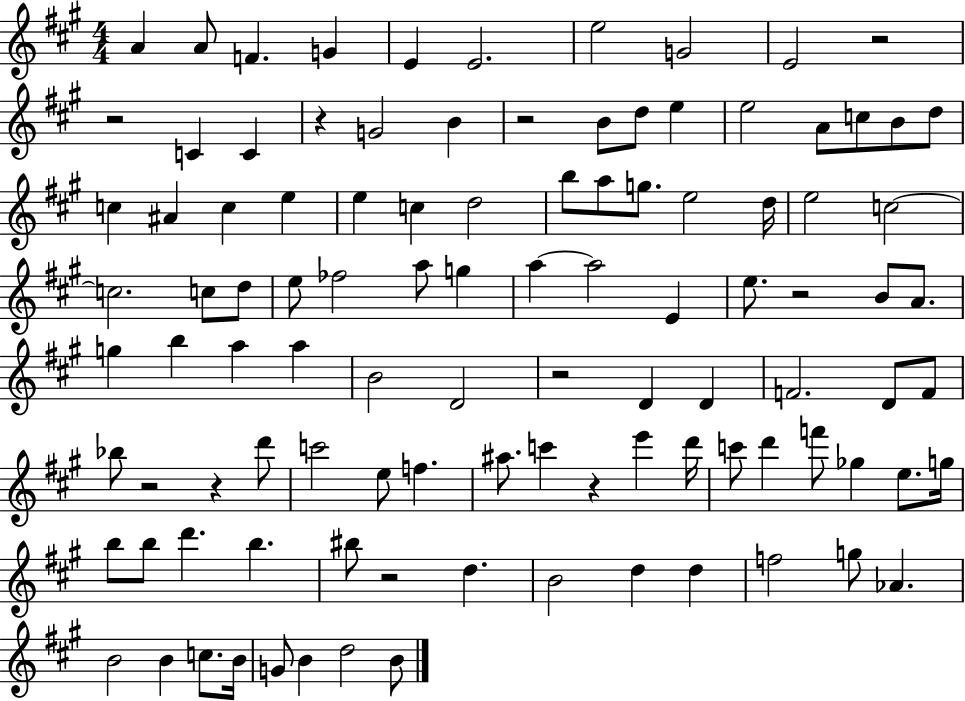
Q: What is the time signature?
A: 4/4